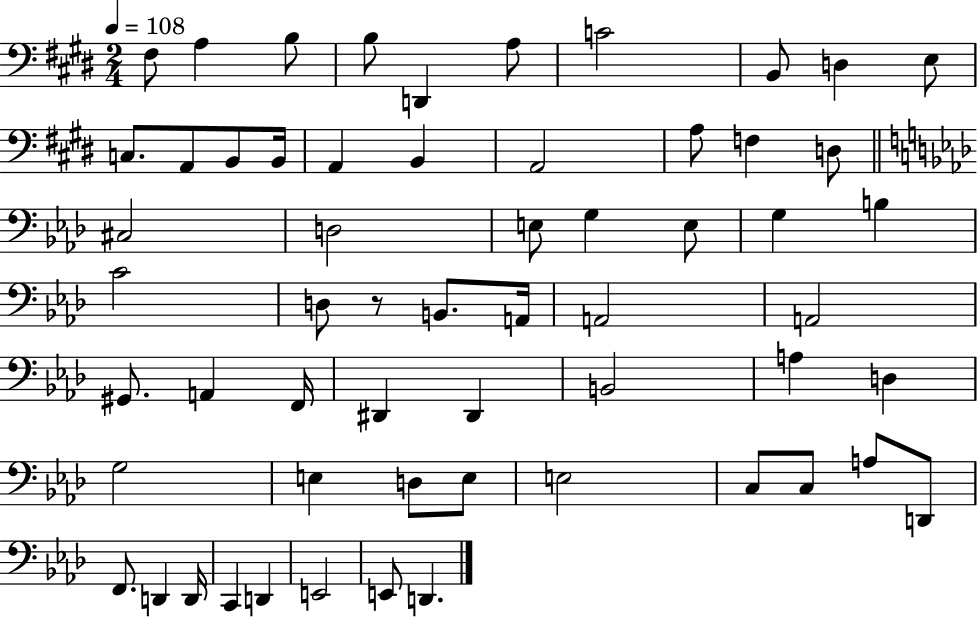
X:1
T:
M:2/4
L:1/8
Q:1/4=108
K:E clef=bass
F, A,2 B, | B, =D,,2 A, | =C4 | B,, =D,2 E, |
=C,3/2 A,, B,, B,,/2 | A,,2 B,,2 | A,,4 | A, =F,2 =D, ||
K:Fm clef=bass
^C,4 | =D,4 | =E, G,2 =E, | G,2 =B,2 |
C4 | =D, z =B,,3/2 =A,,/2 | =A,,4 | =A,,4 |
^G,,3/2 =A,,2 F,,/2 | ^D,,2 ^D,,2 | =B,,4 | =A,2 =D,2 |
G,4 | =E,2 =D, =E, | =E,4 | C, C, =A, =D,, |
F,,3/2 =D,,2 =D,,/2 | C,,2 =D,,2 | =E,,4 | =E,, =D,,3 |]